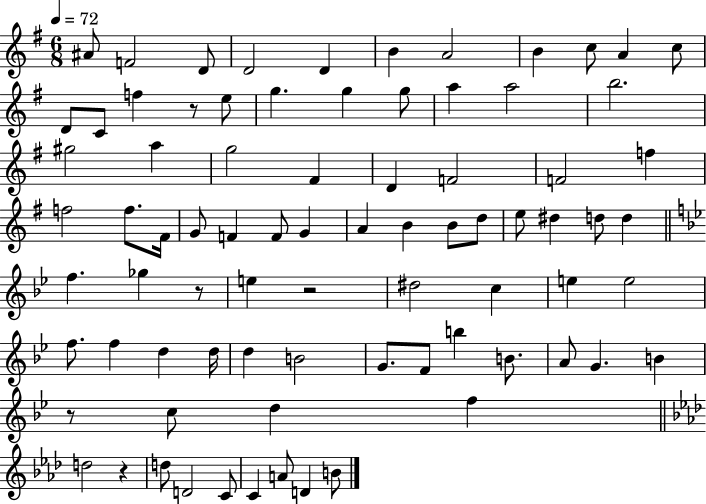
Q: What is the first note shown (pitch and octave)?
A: A#4